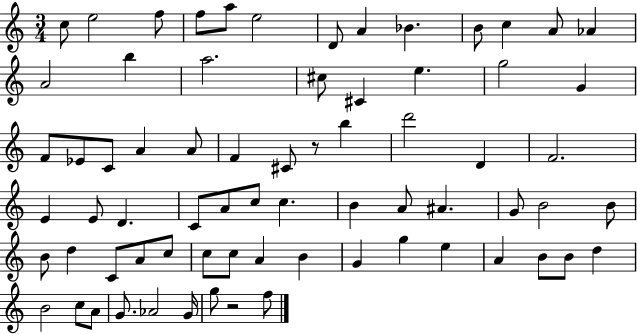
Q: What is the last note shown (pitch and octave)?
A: F5